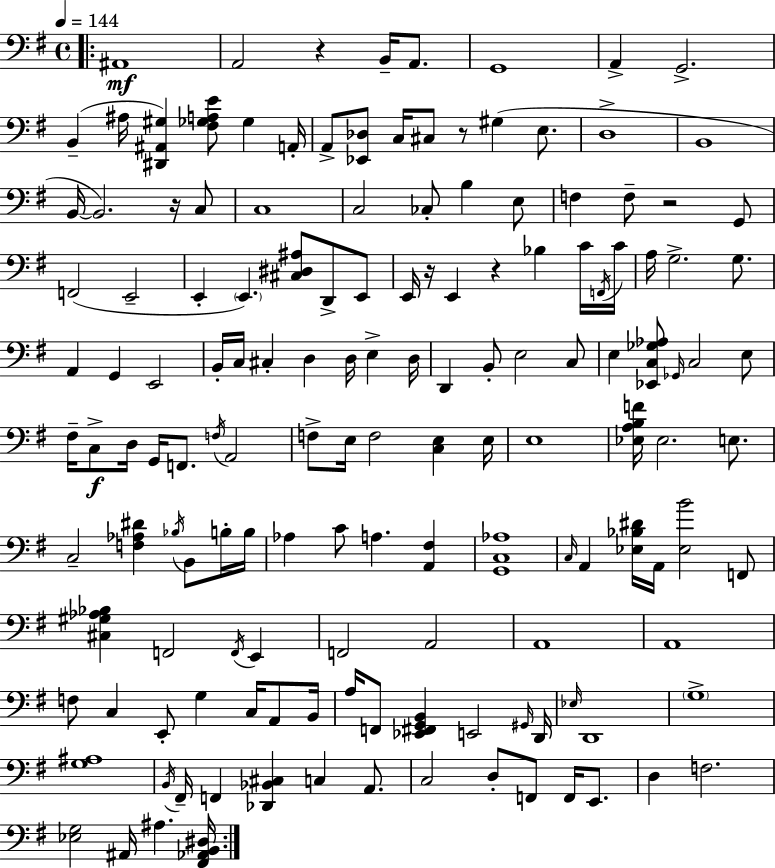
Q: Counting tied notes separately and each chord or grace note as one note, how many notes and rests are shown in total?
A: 148